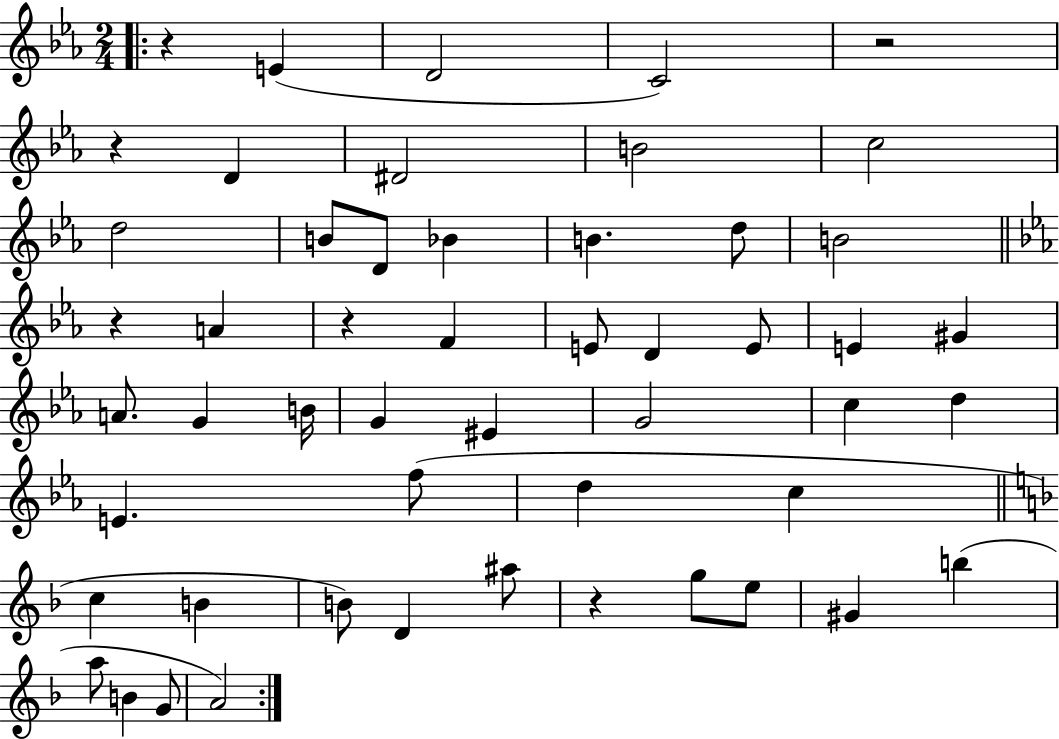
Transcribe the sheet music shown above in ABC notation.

X:1
T:
M:2/4
L:1/8
K:Eb
|: z2 (=E2 | D4 | C4) | z4 |
z2 D2 | ^D4 | =B4 | c4 |
d4 | =B D _B2 | =B3 d | =B4 ||
K:Eb
z2 =A2 | z2 F2 | =E D2 =E | =E2 ^G2 |
=A3/2 G2 =B/2 | G2 ^E2 | G4 | c2 d2 |
=E3 (f | d2 c2 ||
K:F
c2 =B2 | =B) D2 ^a | z2 g e | ^G2 (=b2 |
a =B2 G | A4) :|